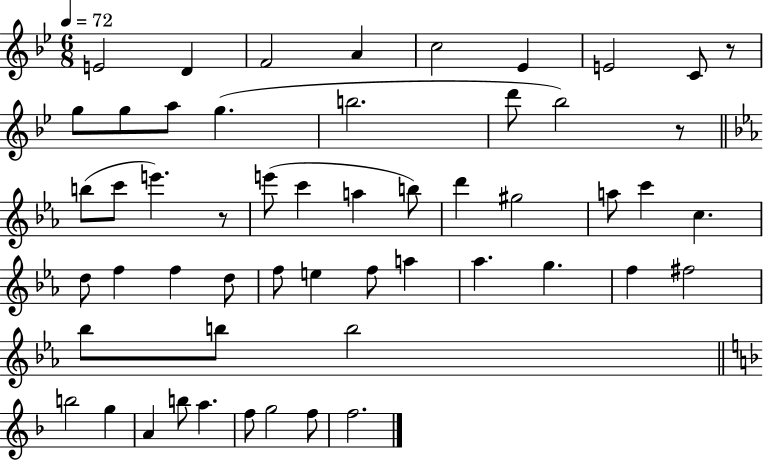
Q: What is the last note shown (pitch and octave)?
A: F5